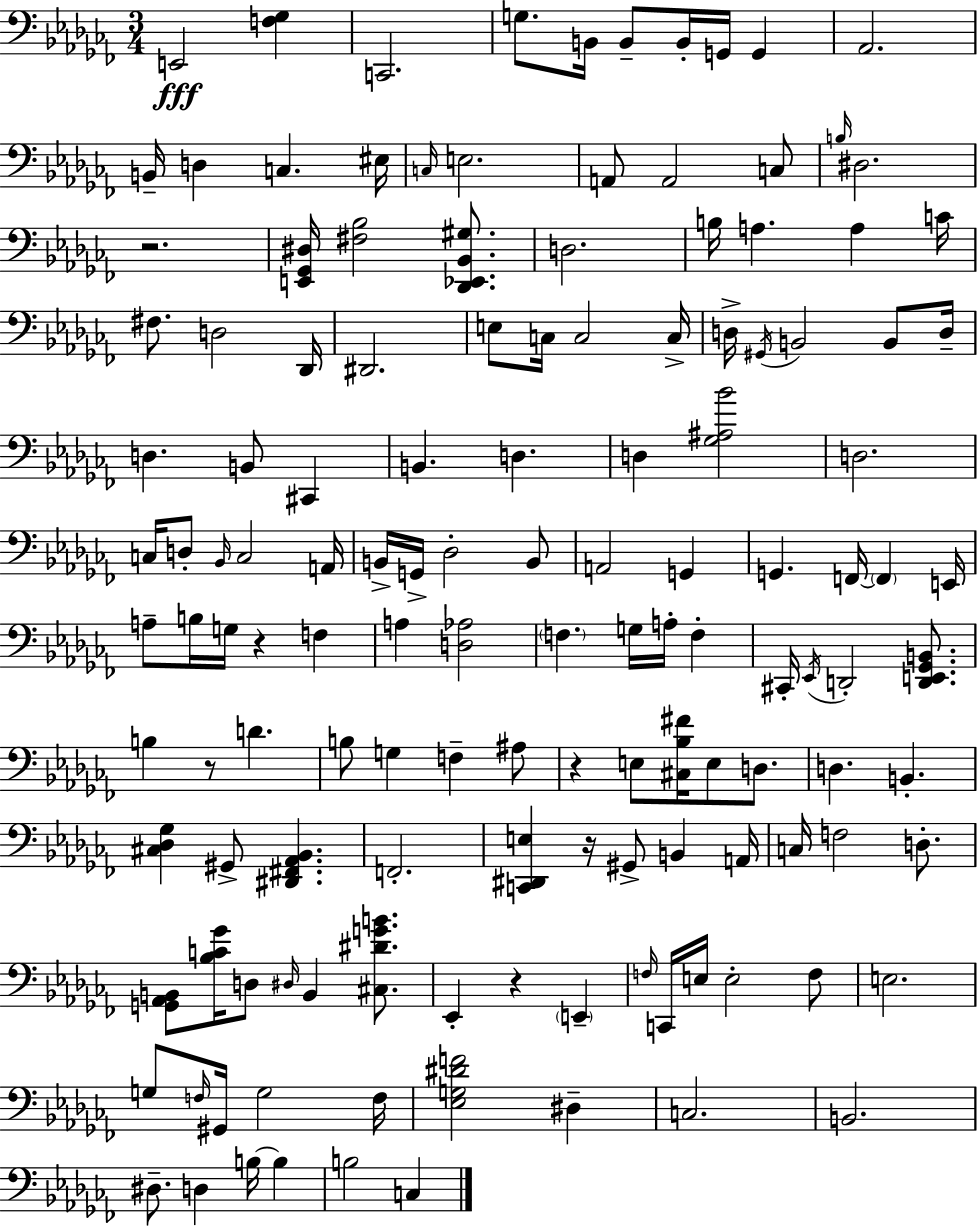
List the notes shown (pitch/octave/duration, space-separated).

E2/h [F3,Gb3]/q C2/h. G3/e. B2/s B2/e B2/s G2/s G2/q Ab2/h. B2/s D3/q C3/q. E#3/s {C3/s} E3/h. A2/e A2/h C3/e {B3/s} D#3/h. R/h. [E2,Gb2,D#3]/s [F#3,Bb3]/h [Db2,Eb2,Bb2,G#3]/e. D3/h. B3/s A3/q. A3/q C4/s F#3/e. D3/h Db2/s D#2/h. E3/e C3/s C3/h C3/s D3/s {G#2/s} B2/h B2/e D3/s D3/q. B2/e C#2/q B2/q. D3/q. D3/q [Gb3,A#3,Bb4]/h D3/h. C3/s D3/e {Bb2/s} C3/h A2/s B2/s G2/s Db3/h B2/e A2/h G2/q G2/q. F2/s F2/q E2/s A3/e B3/s G3/s R/q F3/q A3/q [D3,Ab3]/h F3/q. G3/s A3/s F3/q C#2/s {Eb2/s} D2/h [D2,E2,Gb2,B2]/e. B3/q R/e D4/q. B3/e G3/q F3/q A#3/e R/q E3/e [C#3,Bb3,F#4]/s E3/e D3/e. D3/q. B2/q. [C#3,Db3,Gb3]/q G#2/e [D#2,F#2,Ab2,Bb2]/q. F2/h. [C2,D#2,E3]/q R/s G#2/e B2/q A2/s C3/s F3/h D3/e. [G2,Ab2,B2]/e [Bb3,C4,Gb4]/s D3/e {D#3/s} B2/q [C#3,D#4,G4,B4]/e. Eb2/q R/q E2/q {F3/s} C2/s E3/s E3/h F3/e E3/h. G3/e {F3/s} G#2/s G3/h F3/s [Eb3,G3,D#4,F4]/h D#3/q C3/h. B2/h. D#3/e. D3/q B3/s B3/q B3/h C3/q